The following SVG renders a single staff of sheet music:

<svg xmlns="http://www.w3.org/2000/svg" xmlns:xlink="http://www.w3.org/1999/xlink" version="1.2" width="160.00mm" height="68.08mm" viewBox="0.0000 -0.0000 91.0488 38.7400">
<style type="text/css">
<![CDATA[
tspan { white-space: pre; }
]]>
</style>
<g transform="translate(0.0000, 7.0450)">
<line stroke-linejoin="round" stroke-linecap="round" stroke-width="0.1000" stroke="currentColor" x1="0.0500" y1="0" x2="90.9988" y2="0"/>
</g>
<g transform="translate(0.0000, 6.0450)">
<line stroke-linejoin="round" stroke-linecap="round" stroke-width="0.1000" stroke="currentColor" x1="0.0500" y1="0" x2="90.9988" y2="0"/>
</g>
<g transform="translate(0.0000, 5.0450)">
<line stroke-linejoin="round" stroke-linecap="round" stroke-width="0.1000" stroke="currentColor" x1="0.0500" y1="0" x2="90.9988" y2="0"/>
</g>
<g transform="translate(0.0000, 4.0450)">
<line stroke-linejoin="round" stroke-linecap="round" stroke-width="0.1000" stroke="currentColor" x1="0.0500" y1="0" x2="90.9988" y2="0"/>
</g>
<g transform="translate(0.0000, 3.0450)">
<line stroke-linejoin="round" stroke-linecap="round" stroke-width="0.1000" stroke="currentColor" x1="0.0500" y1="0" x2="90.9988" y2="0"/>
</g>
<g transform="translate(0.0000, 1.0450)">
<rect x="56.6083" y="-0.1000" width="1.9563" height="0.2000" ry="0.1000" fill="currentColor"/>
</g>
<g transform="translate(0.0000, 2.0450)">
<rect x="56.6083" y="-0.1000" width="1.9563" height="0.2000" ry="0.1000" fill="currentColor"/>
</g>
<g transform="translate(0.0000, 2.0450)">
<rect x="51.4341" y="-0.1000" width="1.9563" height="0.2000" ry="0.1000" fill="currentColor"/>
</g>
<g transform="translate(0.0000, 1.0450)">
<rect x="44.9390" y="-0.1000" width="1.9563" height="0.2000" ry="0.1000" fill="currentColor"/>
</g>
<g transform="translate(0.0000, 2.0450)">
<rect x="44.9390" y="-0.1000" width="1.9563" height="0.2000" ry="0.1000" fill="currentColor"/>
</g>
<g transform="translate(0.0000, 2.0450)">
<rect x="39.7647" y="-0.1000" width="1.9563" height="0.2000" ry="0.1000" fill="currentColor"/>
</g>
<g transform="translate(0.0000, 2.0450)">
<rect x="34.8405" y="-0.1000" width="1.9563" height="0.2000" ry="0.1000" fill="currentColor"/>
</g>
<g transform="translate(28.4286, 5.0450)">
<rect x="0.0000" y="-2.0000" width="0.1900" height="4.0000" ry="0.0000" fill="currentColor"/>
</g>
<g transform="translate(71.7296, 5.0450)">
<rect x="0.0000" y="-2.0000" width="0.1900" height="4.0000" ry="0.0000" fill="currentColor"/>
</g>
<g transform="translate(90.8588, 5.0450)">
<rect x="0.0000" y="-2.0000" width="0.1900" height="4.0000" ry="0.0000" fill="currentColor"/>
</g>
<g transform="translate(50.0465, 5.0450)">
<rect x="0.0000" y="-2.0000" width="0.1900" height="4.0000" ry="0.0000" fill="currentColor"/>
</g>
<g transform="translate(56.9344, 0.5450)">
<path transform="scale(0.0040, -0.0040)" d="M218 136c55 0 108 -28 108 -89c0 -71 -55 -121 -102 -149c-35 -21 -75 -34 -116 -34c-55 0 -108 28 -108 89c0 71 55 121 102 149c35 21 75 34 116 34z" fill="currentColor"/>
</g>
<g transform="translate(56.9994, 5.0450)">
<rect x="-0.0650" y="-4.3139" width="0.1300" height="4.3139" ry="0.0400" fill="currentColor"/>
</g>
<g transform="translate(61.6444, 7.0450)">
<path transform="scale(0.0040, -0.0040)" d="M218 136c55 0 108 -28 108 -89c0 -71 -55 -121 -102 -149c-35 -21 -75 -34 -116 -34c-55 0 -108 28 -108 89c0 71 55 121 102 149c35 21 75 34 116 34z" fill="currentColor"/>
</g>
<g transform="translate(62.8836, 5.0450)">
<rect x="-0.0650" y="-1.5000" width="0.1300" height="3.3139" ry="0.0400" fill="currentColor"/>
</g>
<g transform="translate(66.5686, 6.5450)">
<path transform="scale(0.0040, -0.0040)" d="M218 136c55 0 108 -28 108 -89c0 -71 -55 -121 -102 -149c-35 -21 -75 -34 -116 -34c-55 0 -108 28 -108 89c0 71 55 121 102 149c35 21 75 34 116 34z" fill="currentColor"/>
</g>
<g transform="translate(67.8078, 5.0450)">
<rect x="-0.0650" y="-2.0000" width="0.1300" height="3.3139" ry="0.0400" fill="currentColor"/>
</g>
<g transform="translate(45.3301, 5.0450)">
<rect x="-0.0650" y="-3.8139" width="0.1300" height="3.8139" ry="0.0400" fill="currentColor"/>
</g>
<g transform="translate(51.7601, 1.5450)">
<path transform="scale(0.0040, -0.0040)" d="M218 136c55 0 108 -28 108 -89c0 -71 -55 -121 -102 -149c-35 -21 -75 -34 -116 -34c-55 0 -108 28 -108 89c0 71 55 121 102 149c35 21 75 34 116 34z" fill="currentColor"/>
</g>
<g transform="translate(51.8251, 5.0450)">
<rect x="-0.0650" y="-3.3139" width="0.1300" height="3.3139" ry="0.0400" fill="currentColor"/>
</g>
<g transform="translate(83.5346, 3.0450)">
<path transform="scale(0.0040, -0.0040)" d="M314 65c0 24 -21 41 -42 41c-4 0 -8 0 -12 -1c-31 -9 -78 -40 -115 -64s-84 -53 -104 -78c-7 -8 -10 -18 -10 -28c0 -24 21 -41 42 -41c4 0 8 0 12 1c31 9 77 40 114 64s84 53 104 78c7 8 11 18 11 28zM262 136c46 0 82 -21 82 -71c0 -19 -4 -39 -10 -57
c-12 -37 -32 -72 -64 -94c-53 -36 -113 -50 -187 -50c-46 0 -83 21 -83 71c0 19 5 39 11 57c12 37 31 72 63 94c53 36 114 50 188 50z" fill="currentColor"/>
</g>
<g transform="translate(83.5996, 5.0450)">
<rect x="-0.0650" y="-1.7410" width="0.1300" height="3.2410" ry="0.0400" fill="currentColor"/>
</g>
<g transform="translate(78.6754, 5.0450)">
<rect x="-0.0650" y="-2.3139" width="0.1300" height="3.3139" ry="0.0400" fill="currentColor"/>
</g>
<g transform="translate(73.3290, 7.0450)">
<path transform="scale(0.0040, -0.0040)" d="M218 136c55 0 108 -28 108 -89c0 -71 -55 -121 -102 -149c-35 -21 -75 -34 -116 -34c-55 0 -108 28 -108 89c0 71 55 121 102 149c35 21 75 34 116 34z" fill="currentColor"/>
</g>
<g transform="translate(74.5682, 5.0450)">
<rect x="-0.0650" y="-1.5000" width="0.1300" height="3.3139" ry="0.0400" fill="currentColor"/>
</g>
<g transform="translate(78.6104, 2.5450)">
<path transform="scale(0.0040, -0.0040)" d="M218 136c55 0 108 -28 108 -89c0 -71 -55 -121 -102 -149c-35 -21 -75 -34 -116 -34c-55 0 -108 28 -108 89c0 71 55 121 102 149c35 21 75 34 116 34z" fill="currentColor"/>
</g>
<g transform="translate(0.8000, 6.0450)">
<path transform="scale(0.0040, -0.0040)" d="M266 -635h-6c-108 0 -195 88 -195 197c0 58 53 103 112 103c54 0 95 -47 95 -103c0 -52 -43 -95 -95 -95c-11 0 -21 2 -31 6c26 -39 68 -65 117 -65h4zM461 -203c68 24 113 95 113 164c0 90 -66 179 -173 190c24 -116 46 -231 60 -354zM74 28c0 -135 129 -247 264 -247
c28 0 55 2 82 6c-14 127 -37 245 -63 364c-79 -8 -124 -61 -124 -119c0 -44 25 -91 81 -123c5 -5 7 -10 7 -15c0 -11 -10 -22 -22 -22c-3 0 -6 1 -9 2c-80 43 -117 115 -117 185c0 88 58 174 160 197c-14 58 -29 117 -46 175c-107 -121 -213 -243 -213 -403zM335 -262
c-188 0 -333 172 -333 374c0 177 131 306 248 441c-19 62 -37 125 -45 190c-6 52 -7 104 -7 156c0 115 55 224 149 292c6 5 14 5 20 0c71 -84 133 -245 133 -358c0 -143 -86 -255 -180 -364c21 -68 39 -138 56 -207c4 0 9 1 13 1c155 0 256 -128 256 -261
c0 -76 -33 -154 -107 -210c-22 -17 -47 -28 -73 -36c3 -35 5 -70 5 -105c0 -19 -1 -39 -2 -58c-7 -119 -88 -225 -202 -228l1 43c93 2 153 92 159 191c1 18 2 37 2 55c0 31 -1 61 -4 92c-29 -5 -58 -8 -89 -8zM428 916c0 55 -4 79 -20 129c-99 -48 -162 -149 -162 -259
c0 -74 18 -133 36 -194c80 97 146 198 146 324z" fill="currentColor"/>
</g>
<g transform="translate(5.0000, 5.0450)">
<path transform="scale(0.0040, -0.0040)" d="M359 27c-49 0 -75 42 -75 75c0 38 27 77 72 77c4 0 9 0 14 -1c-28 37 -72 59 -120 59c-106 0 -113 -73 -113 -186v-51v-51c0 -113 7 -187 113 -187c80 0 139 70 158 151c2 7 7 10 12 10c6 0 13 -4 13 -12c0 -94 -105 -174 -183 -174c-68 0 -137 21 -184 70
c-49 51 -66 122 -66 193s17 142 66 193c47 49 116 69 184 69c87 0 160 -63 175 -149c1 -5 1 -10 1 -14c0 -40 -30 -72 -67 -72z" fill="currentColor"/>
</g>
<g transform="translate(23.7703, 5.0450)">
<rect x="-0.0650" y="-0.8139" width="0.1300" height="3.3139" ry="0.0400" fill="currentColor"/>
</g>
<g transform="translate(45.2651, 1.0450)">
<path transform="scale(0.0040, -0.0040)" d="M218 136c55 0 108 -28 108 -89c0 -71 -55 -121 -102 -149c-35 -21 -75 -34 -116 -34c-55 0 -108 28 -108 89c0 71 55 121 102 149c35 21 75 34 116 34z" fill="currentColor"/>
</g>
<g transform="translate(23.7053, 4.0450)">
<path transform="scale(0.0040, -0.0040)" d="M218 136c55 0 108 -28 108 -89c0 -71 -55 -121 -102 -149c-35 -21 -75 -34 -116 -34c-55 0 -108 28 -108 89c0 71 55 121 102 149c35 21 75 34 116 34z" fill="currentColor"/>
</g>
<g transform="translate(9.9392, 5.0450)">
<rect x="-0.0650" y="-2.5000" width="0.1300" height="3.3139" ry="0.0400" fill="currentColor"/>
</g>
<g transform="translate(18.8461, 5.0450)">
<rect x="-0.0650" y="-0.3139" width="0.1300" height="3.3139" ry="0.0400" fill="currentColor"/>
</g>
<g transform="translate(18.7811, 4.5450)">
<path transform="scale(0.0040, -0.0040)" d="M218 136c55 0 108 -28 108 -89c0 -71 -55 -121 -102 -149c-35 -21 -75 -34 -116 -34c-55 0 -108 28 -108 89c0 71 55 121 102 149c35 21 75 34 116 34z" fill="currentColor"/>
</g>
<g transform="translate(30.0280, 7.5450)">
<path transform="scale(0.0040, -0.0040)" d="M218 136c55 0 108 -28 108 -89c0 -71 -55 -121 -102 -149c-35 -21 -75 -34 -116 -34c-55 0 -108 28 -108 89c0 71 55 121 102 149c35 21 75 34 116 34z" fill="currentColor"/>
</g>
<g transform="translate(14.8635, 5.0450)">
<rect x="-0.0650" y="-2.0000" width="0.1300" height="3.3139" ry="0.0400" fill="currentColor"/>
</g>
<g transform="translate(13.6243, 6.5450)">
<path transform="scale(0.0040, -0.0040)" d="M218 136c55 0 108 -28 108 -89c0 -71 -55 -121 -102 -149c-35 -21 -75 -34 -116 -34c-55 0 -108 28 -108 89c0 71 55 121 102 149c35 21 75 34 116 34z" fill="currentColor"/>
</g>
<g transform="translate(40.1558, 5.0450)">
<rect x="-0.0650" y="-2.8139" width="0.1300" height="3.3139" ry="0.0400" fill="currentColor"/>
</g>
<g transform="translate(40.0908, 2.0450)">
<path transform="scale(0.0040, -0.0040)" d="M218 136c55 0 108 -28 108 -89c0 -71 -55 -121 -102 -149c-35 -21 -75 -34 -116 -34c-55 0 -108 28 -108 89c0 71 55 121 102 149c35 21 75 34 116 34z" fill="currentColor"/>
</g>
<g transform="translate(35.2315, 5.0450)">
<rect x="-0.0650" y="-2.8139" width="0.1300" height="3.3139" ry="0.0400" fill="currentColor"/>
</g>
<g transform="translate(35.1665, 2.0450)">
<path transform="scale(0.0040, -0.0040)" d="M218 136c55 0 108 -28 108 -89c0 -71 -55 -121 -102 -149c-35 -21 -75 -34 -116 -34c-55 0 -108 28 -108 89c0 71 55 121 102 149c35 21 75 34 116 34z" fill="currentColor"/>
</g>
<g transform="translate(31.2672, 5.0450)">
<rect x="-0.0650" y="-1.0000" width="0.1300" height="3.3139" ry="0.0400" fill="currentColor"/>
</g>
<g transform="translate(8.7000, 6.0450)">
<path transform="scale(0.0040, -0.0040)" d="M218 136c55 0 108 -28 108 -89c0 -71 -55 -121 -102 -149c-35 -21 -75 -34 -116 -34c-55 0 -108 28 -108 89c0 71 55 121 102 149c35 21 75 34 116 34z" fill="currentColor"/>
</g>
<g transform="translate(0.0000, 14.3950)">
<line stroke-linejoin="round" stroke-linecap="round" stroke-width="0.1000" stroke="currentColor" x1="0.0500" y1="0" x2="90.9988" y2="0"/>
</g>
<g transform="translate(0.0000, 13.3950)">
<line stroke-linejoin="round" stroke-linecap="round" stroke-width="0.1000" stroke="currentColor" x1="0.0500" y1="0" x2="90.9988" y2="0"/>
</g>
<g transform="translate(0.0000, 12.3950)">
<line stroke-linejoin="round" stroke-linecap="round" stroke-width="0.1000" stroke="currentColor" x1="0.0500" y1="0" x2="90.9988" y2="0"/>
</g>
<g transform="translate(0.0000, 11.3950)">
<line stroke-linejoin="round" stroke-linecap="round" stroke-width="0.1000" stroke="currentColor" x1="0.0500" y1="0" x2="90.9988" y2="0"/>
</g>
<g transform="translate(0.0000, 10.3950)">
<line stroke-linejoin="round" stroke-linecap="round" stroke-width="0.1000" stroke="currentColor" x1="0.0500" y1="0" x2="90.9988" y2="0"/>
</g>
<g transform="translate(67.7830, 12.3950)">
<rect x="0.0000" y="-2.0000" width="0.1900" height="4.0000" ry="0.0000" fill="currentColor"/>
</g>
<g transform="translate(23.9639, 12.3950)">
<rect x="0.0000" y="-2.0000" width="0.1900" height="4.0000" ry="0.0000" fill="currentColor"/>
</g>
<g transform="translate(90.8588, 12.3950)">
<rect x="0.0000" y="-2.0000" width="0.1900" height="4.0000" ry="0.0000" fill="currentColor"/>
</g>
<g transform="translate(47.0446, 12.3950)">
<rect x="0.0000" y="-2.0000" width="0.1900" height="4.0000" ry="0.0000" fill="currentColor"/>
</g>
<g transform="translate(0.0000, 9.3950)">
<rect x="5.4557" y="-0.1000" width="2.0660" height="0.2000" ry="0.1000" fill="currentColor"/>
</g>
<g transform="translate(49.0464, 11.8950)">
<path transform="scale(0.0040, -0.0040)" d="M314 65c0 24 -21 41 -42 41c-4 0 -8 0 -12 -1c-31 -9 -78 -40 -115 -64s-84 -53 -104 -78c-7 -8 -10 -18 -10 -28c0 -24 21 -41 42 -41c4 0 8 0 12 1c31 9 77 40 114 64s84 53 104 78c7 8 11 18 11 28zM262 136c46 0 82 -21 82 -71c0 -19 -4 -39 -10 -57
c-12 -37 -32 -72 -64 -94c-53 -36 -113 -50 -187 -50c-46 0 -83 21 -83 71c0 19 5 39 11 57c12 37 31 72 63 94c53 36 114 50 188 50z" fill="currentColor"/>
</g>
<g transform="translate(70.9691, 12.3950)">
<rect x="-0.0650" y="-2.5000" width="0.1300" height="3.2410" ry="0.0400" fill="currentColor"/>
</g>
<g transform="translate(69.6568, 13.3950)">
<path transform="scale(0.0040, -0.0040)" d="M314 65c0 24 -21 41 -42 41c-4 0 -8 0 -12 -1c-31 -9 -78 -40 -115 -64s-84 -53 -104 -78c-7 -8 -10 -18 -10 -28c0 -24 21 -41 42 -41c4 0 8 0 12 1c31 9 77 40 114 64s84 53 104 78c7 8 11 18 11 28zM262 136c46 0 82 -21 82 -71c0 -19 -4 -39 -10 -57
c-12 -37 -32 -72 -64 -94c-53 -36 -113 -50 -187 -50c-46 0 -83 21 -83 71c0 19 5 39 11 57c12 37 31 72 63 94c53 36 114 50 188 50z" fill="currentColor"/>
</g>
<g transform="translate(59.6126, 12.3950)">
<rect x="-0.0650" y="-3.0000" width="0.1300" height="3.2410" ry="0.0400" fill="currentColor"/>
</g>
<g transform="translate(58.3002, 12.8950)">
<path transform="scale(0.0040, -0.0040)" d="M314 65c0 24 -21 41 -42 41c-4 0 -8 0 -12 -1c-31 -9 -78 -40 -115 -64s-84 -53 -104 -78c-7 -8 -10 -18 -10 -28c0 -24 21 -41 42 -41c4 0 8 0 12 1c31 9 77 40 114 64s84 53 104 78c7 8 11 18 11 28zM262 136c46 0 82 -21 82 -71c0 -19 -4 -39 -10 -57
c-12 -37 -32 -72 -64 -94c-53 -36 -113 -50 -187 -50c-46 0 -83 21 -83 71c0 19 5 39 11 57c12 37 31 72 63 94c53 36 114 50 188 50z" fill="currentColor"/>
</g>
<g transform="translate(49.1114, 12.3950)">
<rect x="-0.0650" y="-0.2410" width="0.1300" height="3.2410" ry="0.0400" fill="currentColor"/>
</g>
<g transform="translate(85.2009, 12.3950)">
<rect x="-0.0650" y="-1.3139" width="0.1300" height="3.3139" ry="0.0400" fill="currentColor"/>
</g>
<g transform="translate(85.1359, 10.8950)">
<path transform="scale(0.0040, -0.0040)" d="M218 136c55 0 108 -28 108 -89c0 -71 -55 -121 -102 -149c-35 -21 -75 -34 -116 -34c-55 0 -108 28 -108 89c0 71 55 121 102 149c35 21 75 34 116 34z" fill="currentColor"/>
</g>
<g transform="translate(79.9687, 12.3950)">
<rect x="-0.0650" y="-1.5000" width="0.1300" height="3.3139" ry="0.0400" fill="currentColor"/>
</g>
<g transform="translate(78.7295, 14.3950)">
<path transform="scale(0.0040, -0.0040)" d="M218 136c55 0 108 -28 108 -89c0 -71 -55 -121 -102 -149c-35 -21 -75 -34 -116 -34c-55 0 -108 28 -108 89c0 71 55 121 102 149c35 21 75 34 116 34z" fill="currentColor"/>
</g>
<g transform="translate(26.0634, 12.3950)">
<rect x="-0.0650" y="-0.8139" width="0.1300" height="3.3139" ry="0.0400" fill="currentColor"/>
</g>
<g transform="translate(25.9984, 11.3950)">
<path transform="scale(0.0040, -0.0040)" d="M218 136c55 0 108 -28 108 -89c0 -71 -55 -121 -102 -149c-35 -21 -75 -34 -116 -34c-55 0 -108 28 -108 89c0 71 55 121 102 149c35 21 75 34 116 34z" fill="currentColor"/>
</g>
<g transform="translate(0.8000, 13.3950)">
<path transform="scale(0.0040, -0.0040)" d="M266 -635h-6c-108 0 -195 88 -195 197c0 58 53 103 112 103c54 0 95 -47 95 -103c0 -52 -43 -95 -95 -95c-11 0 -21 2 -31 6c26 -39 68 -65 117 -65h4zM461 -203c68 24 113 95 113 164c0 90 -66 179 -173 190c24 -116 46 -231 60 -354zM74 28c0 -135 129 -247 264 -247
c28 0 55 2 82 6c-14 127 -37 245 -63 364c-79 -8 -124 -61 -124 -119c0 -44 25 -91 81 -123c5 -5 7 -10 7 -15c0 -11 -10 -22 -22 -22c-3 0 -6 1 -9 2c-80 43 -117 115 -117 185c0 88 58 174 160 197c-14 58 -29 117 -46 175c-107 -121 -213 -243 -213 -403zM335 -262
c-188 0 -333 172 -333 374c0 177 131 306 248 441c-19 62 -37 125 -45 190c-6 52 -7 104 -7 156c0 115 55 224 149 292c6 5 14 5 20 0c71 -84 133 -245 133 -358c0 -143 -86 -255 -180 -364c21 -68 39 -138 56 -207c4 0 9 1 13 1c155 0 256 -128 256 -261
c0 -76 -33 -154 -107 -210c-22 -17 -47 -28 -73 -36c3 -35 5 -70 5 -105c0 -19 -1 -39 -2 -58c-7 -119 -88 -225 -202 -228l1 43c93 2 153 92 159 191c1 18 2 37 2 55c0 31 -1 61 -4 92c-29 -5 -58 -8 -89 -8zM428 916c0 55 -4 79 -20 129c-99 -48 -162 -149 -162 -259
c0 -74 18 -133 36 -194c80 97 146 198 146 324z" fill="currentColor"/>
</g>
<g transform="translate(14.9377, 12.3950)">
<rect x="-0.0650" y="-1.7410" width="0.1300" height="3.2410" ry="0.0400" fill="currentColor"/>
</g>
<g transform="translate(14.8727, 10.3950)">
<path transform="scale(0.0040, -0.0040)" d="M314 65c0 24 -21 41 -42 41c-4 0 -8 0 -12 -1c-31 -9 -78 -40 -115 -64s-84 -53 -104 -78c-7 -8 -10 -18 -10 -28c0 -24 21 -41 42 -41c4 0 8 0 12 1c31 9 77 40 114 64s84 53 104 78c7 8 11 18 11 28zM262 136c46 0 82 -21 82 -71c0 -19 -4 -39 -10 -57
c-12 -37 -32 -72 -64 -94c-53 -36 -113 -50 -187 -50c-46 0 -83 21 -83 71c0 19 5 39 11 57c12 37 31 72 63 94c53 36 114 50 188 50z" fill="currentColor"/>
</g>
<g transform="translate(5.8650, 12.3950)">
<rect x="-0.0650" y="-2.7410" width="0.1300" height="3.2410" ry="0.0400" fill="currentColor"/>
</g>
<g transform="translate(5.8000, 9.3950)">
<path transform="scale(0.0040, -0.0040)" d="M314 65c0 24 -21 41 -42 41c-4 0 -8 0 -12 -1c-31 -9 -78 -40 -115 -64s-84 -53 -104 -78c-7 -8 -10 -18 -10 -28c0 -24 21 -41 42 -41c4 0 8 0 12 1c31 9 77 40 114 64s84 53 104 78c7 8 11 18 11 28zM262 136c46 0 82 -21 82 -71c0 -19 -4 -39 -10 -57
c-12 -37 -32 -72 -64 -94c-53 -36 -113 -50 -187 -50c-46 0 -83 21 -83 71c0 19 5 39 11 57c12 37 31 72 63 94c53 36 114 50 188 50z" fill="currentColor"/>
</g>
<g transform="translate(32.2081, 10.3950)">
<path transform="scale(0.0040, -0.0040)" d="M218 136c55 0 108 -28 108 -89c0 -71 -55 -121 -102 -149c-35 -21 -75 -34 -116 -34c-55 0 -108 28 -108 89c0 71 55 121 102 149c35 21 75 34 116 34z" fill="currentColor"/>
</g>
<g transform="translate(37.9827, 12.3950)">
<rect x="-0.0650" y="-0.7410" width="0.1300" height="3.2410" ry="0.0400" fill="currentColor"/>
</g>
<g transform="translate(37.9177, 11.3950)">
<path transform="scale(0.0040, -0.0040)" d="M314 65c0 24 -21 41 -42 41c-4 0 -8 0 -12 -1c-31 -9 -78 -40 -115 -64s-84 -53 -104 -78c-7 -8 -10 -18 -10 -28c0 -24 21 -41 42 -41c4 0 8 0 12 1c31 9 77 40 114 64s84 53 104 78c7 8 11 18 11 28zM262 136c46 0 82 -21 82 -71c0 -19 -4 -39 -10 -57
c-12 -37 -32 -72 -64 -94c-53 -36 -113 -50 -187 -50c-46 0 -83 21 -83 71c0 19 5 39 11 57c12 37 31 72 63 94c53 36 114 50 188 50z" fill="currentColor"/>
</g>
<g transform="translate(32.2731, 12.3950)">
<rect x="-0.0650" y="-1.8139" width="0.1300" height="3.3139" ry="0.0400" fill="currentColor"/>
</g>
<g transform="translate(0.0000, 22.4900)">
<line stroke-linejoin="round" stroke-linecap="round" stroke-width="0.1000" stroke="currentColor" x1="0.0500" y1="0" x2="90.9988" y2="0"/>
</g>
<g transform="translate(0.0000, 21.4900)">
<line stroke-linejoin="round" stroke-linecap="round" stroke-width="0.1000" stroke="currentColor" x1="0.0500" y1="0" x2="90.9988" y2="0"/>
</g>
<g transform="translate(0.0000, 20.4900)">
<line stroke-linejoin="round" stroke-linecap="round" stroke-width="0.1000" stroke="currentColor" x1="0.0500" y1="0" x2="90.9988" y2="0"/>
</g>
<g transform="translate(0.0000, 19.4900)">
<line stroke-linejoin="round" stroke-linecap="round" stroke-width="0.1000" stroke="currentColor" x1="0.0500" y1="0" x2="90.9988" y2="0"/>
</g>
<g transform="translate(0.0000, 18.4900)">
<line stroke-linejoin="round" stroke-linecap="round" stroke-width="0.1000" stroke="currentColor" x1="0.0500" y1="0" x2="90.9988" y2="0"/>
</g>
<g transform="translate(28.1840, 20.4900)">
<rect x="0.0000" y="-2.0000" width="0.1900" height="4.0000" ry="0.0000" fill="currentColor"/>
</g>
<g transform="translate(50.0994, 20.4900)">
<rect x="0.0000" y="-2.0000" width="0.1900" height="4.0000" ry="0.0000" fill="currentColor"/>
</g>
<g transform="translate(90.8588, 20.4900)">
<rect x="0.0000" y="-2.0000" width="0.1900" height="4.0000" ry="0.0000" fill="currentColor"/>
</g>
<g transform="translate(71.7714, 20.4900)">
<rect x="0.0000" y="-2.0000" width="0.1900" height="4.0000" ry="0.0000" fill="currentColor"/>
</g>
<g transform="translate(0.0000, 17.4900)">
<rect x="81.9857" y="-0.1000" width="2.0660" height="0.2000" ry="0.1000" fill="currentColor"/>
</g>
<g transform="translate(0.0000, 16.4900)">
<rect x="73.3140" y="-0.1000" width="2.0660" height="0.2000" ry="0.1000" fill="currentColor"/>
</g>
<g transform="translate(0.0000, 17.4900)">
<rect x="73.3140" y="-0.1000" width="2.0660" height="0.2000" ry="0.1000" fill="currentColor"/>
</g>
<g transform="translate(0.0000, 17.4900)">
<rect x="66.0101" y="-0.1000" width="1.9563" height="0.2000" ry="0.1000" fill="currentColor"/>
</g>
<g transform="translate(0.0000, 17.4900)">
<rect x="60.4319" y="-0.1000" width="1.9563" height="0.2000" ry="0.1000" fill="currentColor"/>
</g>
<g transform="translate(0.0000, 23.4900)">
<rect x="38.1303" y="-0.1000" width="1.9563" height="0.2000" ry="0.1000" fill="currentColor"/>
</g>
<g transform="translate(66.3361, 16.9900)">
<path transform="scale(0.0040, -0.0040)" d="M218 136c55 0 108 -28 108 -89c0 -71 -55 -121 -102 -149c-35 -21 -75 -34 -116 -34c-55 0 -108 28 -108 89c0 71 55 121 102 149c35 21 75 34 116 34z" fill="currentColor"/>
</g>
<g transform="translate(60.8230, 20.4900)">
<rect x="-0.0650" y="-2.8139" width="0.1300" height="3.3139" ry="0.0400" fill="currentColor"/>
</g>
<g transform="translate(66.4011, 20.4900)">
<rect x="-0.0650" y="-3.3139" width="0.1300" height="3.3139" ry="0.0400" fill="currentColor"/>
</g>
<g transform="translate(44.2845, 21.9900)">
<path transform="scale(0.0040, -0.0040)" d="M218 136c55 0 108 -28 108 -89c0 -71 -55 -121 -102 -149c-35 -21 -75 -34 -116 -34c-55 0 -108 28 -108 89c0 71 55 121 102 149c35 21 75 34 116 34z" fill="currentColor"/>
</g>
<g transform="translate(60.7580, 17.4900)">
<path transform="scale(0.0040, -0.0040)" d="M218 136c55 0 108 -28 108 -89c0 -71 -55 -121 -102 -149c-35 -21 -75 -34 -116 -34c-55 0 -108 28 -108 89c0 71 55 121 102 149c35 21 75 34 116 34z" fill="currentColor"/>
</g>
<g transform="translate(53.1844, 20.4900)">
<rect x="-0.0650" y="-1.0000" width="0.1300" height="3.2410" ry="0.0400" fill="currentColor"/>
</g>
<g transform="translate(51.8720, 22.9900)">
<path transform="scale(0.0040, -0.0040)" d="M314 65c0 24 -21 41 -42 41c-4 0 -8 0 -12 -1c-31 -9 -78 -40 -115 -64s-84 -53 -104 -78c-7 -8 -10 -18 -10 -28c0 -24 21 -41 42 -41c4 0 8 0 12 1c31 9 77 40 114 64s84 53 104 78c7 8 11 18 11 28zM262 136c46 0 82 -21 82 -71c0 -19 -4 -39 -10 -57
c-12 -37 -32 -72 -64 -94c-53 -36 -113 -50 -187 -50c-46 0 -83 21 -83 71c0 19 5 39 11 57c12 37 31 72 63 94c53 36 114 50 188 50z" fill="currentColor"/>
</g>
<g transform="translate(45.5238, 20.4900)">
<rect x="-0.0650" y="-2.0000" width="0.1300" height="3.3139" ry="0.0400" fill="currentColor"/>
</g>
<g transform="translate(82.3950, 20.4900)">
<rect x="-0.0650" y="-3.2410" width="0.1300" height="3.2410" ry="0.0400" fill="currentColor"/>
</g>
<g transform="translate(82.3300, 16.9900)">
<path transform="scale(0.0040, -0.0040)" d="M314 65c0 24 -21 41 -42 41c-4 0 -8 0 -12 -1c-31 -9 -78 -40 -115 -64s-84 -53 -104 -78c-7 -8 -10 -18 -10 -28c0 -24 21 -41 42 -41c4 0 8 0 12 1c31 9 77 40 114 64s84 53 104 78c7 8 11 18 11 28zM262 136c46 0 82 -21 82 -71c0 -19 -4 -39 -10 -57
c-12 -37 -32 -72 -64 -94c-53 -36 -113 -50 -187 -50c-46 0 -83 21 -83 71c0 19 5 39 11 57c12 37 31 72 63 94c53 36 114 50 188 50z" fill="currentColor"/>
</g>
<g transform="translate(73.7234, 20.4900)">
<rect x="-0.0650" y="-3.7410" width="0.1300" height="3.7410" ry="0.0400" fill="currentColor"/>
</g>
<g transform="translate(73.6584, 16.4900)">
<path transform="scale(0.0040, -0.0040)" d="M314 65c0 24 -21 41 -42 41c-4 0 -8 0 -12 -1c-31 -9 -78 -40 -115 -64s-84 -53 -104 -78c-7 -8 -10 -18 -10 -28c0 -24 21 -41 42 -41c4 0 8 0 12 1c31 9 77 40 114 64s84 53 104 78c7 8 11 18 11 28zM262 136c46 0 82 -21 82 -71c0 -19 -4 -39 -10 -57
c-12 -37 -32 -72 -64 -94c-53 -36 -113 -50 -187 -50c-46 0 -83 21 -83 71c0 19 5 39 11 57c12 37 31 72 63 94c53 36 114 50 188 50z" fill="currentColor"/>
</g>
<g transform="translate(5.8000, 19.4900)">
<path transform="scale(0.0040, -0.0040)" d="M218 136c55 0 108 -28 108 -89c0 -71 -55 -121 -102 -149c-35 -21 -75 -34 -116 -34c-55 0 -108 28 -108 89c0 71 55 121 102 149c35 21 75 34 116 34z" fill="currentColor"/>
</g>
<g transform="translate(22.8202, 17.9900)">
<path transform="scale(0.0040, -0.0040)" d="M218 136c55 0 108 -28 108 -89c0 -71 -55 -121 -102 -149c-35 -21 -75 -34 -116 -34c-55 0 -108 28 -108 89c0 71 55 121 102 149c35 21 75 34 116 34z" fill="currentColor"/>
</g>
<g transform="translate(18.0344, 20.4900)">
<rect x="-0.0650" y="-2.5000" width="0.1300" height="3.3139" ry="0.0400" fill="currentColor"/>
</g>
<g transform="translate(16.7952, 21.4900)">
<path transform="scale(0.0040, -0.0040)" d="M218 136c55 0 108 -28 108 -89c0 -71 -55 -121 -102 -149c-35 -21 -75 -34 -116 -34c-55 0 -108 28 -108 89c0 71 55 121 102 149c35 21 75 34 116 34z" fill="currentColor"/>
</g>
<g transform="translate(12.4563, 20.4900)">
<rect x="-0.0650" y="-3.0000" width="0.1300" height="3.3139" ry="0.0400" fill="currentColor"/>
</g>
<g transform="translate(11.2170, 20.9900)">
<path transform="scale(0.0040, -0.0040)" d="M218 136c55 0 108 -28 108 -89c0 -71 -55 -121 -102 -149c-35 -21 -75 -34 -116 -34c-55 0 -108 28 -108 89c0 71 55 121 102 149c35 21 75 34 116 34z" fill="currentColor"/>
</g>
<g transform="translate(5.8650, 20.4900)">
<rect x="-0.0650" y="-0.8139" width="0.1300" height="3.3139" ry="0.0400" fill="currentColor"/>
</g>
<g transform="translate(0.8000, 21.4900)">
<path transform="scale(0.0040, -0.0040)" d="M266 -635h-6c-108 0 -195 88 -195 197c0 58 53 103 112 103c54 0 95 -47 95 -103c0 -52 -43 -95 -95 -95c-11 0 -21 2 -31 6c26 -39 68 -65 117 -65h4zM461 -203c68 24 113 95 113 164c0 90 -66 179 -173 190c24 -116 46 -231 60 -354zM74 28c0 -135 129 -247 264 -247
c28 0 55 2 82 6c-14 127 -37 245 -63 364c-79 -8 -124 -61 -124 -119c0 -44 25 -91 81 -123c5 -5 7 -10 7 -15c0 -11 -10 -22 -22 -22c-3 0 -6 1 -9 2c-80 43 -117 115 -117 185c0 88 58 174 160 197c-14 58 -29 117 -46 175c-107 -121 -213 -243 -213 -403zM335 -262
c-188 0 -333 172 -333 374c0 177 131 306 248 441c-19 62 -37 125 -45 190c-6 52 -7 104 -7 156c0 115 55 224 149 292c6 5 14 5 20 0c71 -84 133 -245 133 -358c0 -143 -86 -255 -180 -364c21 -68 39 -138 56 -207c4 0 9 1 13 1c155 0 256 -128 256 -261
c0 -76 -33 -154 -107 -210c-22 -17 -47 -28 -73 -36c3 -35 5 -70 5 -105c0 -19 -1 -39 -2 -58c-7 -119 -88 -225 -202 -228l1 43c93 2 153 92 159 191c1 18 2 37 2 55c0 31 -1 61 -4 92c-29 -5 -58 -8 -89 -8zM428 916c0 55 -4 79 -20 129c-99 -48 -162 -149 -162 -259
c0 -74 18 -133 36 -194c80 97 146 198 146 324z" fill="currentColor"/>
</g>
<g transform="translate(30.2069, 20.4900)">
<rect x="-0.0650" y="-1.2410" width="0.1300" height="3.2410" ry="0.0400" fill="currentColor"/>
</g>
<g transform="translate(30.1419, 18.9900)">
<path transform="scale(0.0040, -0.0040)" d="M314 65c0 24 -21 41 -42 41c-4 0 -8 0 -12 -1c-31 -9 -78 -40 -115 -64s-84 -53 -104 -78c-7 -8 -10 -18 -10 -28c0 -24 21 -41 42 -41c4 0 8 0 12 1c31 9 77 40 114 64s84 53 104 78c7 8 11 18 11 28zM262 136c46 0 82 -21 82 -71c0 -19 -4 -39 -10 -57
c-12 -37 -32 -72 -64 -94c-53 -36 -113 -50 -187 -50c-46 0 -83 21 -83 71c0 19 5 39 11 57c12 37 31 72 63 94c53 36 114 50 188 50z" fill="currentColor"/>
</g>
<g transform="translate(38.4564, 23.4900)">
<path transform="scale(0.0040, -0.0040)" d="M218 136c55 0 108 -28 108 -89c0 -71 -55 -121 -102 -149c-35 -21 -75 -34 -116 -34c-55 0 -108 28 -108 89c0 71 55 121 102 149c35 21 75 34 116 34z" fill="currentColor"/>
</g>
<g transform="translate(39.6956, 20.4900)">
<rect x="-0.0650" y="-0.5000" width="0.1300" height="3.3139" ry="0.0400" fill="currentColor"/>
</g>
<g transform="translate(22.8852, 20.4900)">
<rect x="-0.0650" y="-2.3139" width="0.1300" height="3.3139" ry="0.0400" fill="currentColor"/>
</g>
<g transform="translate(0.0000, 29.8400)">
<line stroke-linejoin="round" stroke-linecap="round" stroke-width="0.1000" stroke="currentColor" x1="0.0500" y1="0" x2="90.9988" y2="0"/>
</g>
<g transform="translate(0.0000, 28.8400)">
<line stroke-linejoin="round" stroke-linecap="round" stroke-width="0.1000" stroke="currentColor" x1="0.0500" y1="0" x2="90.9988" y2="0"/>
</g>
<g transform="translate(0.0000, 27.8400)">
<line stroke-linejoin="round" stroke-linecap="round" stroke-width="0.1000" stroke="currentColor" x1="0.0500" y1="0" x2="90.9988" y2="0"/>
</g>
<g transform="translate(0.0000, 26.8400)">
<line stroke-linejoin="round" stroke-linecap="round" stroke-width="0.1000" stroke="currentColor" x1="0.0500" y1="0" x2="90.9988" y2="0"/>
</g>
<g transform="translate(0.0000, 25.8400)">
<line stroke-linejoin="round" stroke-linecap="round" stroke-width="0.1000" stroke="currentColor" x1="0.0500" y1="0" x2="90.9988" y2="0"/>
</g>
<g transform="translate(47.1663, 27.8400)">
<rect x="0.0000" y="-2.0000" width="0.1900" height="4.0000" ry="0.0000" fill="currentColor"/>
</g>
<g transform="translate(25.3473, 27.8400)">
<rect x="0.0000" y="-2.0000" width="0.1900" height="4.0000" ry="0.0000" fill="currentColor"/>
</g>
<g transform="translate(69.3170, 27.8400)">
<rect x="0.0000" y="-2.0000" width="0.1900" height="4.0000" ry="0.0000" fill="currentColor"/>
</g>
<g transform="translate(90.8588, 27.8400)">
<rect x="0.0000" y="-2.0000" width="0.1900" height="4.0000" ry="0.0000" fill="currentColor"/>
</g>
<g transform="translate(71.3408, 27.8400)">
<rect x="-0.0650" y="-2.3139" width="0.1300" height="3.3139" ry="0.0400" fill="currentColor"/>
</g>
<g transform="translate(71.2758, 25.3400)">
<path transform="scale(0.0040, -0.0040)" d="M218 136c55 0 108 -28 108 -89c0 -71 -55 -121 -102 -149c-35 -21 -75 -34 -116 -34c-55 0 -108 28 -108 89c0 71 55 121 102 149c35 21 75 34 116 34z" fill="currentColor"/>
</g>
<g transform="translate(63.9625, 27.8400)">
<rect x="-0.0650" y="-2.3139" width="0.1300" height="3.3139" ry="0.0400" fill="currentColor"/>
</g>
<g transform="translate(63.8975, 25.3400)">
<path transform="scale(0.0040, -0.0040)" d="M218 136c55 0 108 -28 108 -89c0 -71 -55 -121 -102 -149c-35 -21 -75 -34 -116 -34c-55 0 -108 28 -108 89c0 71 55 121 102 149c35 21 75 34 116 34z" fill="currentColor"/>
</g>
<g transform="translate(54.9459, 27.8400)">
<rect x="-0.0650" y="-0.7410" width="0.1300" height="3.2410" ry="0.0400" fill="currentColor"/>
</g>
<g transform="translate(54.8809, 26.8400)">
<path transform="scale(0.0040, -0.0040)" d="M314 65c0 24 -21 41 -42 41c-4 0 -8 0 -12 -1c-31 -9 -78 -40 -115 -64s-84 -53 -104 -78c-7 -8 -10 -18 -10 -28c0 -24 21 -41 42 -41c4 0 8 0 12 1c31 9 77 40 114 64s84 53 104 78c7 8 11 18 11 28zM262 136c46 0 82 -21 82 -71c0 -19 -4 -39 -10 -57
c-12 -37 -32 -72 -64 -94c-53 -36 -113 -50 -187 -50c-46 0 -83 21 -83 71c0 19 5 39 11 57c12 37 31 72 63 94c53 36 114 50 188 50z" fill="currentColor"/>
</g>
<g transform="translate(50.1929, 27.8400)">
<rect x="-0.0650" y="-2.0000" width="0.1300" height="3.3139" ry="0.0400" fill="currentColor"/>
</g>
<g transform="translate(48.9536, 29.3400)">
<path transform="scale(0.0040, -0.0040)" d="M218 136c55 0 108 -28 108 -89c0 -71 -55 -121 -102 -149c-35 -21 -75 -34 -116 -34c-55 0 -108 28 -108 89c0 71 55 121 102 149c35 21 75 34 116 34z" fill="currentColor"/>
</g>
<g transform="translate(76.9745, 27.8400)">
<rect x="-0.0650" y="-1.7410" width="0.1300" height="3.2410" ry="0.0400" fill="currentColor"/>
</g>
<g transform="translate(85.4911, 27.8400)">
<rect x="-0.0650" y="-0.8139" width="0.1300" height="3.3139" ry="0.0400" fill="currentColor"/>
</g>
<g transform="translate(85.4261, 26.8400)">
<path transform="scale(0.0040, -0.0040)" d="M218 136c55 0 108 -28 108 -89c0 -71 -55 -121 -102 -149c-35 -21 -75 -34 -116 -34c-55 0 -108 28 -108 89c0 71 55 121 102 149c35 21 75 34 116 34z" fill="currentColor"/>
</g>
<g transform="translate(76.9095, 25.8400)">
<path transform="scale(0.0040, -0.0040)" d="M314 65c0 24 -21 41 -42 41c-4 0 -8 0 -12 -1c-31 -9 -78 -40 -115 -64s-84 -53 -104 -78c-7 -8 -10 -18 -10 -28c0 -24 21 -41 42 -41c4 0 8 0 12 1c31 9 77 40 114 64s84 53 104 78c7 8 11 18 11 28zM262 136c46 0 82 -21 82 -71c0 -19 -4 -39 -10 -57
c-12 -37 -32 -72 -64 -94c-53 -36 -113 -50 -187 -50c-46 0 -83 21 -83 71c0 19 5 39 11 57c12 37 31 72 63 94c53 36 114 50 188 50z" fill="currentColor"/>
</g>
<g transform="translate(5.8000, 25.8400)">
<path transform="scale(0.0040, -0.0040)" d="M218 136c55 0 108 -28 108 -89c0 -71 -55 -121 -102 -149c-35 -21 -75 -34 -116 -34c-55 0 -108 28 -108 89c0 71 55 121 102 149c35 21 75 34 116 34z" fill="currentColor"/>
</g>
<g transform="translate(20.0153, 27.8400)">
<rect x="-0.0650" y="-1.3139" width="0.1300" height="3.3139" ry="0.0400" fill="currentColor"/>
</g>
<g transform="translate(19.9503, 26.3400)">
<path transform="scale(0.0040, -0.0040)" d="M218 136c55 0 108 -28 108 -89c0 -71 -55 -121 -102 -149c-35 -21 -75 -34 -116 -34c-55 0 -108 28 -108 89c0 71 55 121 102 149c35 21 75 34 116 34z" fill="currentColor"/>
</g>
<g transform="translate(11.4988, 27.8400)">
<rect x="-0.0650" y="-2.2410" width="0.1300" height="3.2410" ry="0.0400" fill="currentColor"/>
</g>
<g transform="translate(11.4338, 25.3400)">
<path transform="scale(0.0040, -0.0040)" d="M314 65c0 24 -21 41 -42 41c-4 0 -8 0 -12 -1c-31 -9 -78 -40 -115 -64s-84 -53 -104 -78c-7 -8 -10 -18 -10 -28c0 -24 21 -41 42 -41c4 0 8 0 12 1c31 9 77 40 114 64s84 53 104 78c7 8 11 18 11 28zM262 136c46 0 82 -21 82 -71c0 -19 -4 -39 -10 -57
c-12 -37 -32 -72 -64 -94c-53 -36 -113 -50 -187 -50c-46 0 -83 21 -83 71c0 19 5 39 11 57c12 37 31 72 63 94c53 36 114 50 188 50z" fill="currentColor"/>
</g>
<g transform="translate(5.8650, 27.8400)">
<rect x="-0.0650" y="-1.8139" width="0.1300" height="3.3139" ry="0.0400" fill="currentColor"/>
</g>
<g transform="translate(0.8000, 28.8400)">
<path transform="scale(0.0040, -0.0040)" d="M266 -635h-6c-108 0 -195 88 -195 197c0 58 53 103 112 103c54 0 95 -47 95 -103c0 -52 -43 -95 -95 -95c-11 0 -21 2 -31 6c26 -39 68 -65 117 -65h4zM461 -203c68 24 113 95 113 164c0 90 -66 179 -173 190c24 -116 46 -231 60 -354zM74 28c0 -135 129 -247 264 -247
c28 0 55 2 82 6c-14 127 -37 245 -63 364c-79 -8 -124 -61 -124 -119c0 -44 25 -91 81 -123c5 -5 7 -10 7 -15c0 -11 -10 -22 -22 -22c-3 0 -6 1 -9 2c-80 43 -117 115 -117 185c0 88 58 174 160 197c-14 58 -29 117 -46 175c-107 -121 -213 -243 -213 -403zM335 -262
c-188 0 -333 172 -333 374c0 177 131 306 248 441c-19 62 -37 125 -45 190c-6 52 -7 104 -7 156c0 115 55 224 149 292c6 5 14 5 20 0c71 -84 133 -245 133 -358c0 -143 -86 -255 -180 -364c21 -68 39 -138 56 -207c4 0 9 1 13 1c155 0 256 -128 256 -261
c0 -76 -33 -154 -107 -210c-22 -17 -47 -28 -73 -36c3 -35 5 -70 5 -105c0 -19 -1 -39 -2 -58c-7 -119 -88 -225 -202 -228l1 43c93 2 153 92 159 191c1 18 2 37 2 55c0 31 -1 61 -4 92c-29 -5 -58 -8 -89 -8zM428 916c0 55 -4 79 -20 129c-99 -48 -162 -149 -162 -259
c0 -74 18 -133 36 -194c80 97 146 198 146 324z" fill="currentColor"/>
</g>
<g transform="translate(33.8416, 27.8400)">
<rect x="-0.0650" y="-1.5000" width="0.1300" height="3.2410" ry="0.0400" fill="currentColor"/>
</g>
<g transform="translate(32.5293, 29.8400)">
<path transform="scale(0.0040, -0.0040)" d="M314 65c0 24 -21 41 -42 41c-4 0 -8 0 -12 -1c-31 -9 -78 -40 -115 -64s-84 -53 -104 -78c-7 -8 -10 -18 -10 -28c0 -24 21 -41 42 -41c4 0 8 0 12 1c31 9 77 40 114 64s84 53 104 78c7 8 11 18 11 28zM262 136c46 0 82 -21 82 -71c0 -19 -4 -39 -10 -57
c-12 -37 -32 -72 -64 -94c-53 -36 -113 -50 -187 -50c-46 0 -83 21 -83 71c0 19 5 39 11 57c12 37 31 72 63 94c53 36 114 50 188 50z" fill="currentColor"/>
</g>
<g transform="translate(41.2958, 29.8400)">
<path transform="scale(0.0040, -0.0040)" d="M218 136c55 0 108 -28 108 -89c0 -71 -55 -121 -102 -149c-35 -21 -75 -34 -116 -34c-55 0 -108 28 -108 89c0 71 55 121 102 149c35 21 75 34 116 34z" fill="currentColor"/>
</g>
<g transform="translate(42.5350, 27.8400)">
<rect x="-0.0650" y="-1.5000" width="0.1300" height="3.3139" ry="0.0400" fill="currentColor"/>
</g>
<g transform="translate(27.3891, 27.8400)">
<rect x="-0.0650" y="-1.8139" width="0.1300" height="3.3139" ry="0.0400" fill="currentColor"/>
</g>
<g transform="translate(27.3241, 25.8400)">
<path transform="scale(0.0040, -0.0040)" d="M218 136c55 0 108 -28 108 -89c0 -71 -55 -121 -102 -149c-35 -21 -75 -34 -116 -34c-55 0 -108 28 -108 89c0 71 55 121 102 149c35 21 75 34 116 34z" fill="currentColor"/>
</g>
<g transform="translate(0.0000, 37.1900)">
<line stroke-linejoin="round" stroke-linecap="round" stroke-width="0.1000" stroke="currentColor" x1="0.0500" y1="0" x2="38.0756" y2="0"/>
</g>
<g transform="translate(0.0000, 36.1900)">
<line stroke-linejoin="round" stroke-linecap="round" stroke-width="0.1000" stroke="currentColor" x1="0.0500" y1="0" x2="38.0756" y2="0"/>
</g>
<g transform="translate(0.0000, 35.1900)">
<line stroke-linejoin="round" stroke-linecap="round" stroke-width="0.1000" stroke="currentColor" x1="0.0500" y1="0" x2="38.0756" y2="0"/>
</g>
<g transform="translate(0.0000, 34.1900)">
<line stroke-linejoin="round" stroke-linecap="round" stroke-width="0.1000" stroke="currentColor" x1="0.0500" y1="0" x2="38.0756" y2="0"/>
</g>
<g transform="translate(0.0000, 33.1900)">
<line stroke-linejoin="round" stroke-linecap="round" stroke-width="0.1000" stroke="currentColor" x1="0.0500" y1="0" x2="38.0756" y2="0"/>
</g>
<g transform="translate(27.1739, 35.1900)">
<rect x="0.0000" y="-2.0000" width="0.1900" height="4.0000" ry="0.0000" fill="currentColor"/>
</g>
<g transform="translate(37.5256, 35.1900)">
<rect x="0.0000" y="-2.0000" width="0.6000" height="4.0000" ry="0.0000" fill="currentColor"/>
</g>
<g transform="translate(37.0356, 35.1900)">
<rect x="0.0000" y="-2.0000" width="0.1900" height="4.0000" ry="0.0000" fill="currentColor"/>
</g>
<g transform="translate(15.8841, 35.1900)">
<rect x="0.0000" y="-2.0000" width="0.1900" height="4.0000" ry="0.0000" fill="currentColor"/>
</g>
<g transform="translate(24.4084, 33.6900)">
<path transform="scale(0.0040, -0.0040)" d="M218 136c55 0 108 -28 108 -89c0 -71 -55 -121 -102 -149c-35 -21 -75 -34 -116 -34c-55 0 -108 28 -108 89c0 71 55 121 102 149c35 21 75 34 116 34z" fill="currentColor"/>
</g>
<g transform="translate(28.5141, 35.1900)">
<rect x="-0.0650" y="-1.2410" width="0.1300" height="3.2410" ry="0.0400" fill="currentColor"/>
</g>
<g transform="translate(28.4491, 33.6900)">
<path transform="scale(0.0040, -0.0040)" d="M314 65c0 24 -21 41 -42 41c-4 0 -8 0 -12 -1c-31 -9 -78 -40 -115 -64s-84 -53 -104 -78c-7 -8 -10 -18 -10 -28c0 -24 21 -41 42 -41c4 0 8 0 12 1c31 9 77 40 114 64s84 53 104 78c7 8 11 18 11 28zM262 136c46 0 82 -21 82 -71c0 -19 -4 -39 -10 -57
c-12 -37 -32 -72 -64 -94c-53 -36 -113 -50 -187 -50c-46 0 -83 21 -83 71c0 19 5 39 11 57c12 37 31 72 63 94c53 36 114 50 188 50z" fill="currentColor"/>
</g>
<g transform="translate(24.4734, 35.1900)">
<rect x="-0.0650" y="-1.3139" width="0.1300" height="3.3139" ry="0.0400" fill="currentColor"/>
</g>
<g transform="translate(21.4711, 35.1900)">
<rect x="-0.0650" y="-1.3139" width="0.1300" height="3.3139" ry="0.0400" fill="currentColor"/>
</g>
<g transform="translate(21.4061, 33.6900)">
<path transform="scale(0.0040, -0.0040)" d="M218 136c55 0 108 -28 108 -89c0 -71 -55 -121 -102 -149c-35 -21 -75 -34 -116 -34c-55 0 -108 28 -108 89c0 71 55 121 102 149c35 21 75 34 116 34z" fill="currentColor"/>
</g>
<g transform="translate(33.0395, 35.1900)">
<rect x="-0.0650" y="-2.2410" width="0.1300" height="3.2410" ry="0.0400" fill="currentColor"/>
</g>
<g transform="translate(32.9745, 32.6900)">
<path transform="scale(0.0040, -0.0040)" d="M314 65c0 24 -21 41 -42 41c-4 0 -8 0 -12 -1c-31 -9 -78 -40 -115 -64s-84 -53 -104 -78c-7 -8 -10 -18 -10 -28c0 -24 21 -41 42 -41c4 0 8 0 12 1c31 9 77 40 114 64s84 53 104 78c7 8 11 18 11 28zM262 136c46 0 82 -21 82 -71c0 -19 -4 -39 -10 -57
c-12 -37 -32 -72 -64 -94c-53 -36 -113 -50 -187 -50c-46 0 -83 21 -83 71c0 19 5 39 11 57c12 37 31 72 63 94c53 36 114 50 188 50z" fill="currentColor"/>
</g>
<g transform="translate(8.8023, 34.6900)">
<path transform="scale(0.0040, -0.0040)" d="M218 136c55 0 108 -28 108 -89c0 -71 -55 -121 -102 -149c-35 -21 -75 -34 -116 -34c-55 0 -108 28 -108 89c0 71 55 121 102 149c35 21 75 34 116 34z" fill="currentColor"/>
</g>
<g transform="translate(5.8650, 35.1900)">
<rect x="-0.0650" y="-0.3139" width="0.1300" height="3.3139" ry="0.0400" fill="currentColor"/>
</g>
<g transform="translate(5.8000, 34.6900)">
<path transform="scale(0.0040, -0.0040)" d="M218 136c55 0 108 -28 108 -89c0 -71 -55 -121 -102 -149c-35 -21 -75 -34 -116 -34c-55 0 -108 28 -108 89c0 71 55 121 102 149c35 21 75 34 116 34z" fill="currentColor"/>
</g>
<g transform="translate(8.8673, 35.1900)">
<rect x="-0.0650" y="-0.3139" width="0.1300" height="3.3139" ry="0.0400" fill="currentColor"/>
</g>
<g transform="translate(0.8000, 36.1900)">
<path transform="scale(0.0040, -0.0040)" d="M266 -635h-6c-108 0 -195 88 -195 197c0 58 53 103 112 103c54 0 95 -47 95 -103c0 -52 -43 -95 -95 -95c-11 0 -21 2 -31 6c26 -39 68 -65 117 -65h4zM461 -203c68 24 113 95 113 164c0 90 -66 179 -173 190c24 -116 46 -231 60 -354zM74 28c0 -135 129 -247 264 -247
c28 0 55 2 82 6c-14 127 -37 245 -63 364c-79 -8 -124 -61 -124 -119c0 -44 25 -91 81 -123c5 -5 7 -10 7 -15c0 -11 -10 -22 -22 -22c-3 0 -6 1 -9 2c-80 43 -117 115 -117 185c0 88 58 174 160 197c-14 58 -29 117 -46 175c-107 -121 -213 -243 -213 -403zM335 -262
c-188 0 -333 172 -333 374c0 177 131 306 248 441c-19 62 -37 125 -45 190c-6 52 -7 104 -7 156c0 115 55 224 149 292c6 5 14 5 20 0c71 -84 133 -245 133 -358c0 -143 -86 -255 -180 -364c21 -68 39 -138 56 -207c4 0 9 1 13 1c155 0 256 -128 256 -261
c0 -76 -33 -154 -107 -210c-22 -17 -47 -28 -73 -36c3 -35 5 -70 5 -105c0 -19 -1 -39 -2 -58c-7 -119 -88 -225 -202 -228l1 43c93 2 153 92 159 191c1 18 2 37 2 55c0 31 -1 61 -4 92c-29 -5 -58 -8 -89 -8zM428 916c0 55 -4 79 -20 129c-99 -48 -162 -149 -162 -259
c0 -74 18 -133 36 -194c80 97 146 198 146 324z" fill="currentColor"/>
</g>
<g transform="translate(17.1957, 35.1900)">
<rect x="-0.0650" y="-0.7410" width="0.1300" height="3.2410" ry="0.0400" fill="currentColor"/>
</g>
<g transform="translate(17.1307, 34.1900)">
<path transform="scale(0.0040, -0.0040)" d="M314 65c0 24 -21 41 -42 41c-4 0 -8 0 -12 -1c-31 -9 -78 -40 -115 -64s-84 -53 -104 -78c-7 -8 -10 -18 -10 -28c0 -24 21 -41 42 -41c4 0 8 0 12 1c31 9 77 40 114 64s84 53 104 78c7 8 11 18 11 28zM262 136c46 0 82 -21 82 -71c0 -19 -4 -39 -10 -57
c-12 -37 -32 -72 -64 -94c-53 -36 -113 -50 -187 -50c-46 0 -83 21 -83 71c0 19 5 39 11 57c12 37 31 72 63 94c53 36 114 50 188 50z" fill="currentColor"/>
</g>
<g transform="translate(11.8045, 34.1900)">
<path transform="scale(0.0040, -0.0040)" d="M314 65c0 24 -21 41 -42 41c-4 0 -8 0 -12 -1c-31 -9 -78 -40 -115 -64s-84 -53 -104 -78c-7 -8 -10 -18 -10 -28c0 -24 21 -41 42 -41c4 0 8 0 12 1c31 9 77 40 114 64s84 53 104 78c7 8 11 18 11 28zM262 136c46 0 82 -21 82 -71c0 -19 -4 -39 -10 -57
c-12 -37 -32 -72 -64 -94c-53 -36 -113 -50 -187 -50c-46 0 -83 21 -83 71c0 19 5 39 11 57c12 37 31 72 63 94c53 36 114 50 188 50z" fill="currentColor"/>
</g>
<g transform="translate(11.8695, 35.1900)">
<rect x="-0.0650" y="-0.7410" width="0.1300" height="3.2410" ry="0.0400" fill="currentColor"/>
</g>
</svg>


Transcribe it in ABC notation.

X:1
T:
M:C
L:1/8
K:C
G2 F2 c2 d2 | D2 a2 a2 c'2 | b2 d'2 E2 F2 | E2 g2 f4 |
a4 f4 | d2 f2 d4 | c4 A4 | G4 E2 e2 |
d2 A2 G2 g2 | e4 C2 F2 | D4 a2 b2 | c'4 b4 |
f2 g4 e2 | f2 E4 E2 | F2 d4 g2 | g2 f4 d2 |
c2 c2 d4 | d4 e2 e2 | e4 g4 |]